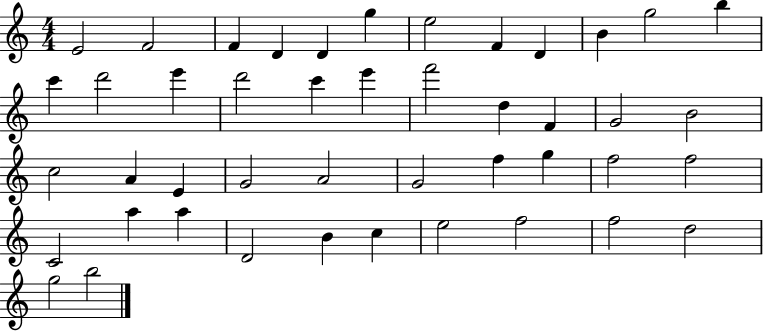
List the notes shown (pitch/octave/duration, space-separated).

E4/h F4/h F4/q D4/q D4/q G5/q E5/h F4/q D4/q B4/q G5/h B5/q C6/q D6/h E6/q D6/h C6/q E6/q F6/h D5/q F4/q G4/h B4/h C5/h A4/q E4/q G4/h A4/h G4/h F5/q G5/q F5/h F5/h C4/h A5/q A5/q D4/h B4/q C5/q E5/h F5/h F5/h D5/h G5/h B5/h